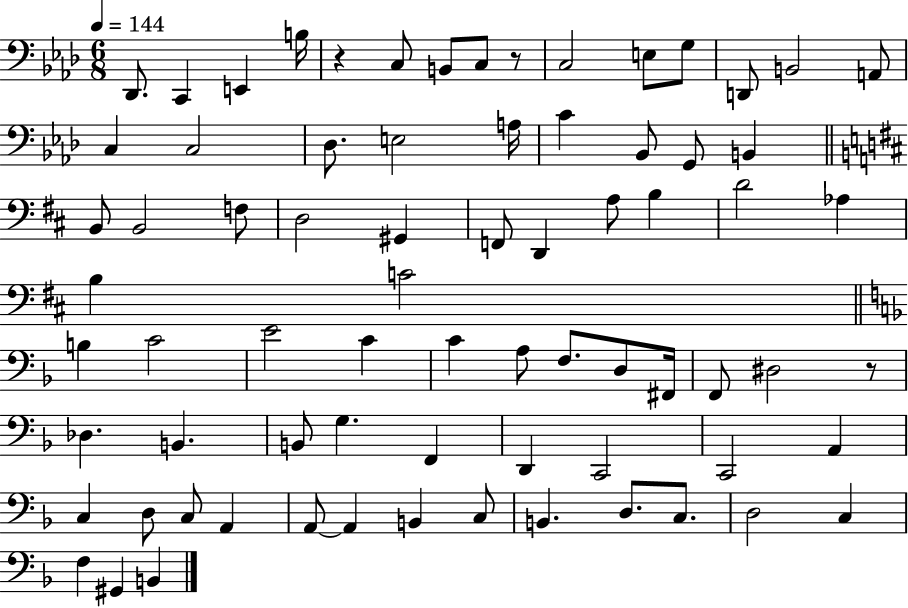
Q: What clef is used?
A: bass